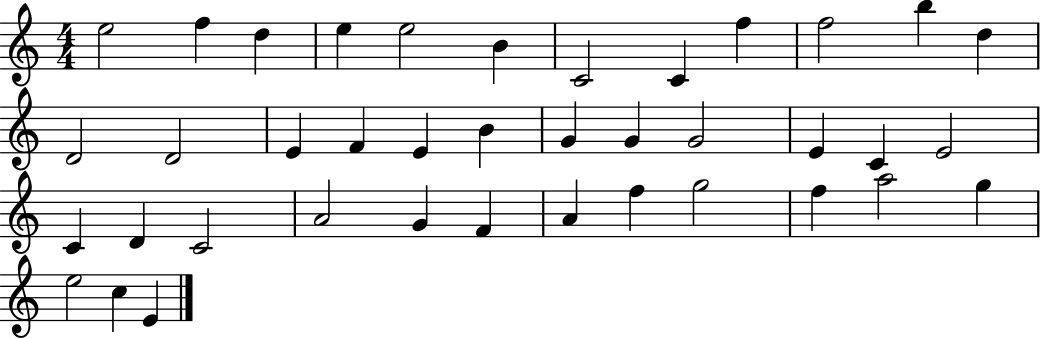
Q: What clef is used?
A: treble